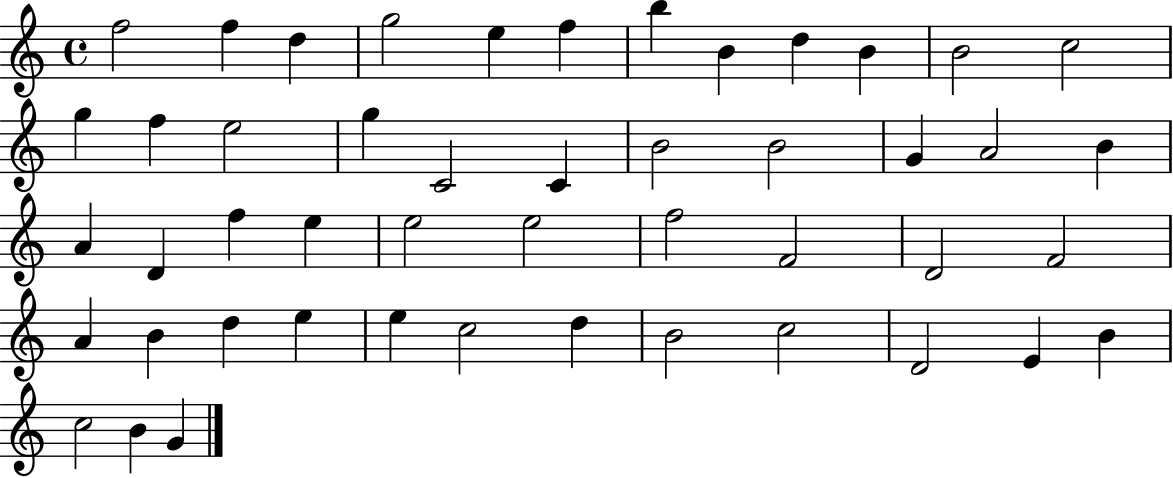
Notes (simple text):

F5/h F5/q D5/q G5/h E5/q F5/q B5/q B4/q D5/q B4/q B4/h C5/h G5/q F5/q E5/h G5/q C4/h C4/q B4/h B4/h G4/q A4/h B4/q A4/q D4/q F5/q E5/q E5/h E5/h F5/h F4/h D4/h F4/h A4/q B4/q D5/q E5/q E5/q C5/h D5/q B4/h C5/h D4/h E4/q B4/q C5/h B4/q G4/q